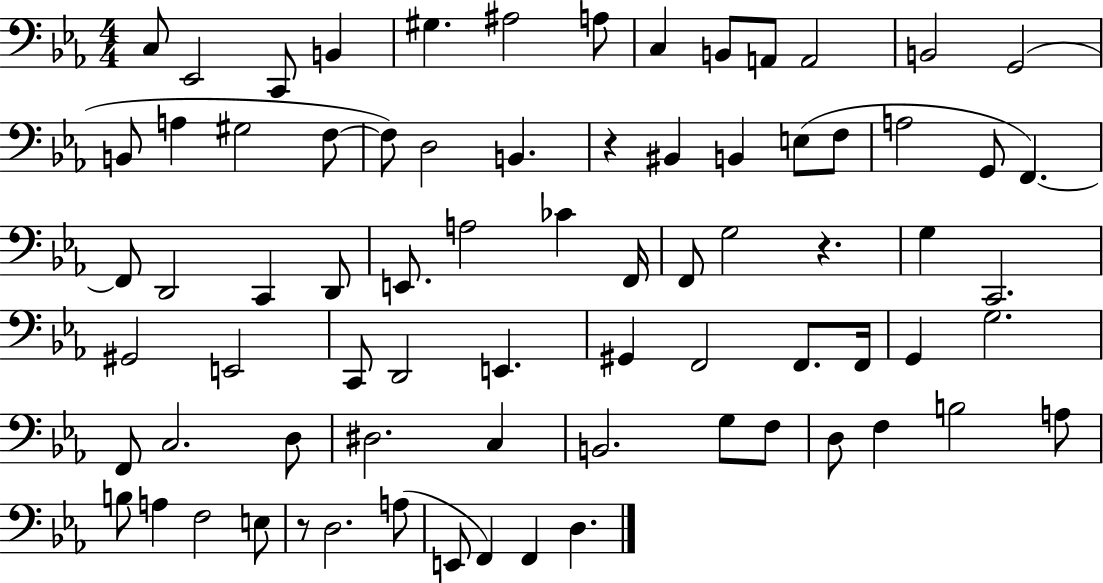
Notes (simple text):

C3/e Eb2/h C2/e B2/q G#3/q. A#3/h A3/e C3/q B2/e A2/e A2/h B2/h G2/h B2/e A3/q G#3/h F3/e F3/e D3/h B2/q. R/q B#2/q B2/q E3/e F3/e A3/h G2/e F2/q. F2/e D2/h C2/q D2/e E2/e. A3/h Cb4/q F2/s F2/e G3/h R/q. G3/q C2/h. G#2/h E2/h C2/e D2/h E2/q. G#2/q F2/h F2/e. F2/s G2/q G3/h. F2/e C3/h. D3/e D#3/h. C3/q B2/h. G3/e F3/e D3/e F3/q B3/h A3/e B3/e A3/q F3/h E3/e R/e D3/h. A3/e E2/e F2/q F2/q D3/q.